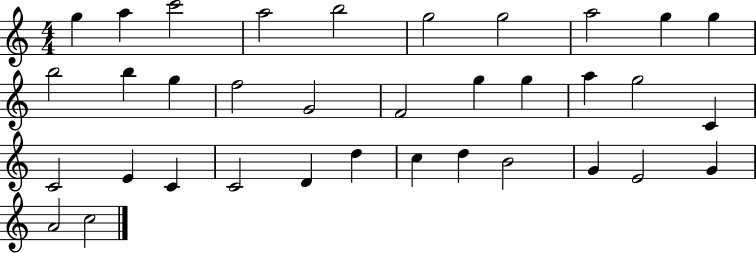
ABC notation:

X:1
T:
M:4/4
L:1/8
K:C
g2 a2 c'4 | a4 b4 | g4 g4 | a4 g2 g2 |
b4 b2 g2 | f4 G4 | F4 g2 g2 | a2 g4 C2 |
C4 E2 C2 | C4 D2 d2 | c2 d2 B4 | G2 E4 G2 |
A4 c4 |]